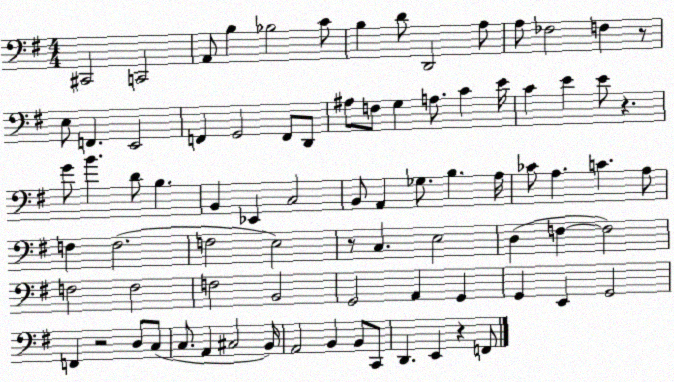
X:1
T:
M:4/4
L:1/8
K:G clef=bass
^C,,4 =C,,4 | A,, B,2 _B,4 C | B,2 D D,,4 A, | A, _F,4 =F,2 z |
E, =F,,3 E,,4 | =F,,2 G,,4 =F,, D,, | ^A, =F, G,2 =A,3/2 C2 E/2 | C2 E2 E z3 |
G B3 D B,3 | B,,2 _E,,2 C,4 | B,, A,,2 _G,3/2 B,3 A,/2 | _C A,3 =C3 A, |
=F,2 (=F,6 | =F,4 E,4) | z C,3 E,4 | (D,2 =F,2- =F,4) |
=F,4 =F,4 | =F,4 B,,4 | G,,4 A,,2 G,,2 | G,,2 E,,2 G,,4 |
=F,,2 z4 D, (C, | C,3/2 A,,2 ^C,4 B,,/2) | A,,4 B,,2 B,, C,, | D,,3 E,,2 z2 =F,, |]